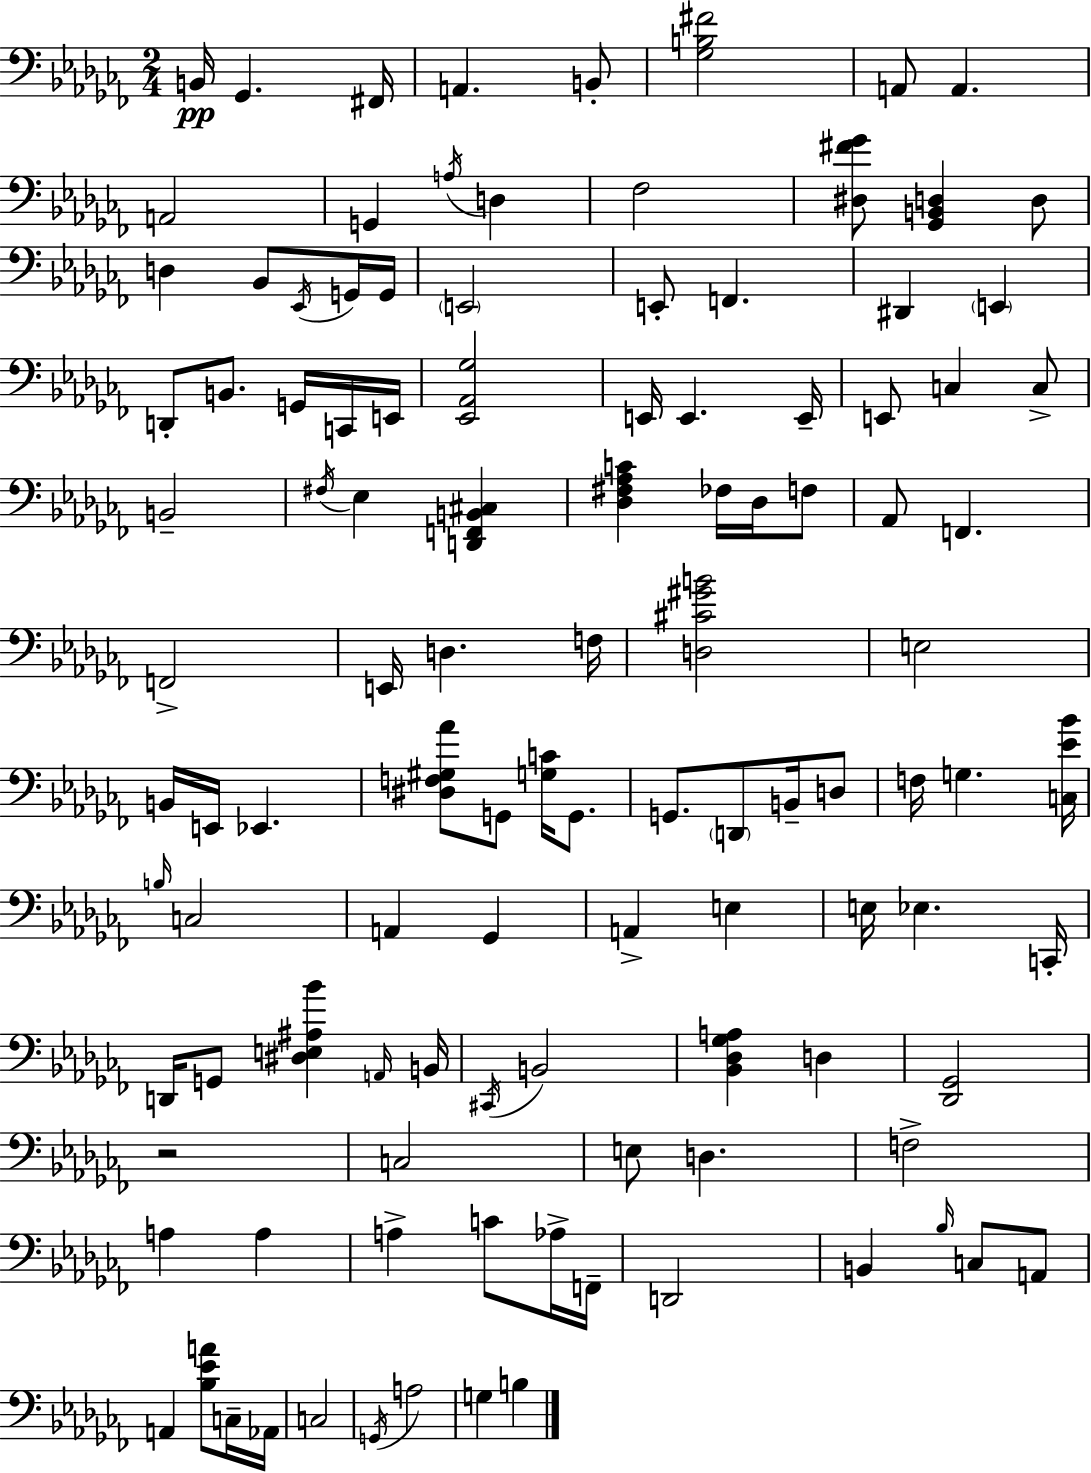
B2/s Gb2/q. F#2/s A2/q. B2/e [Gb3,B3,F#4]/h A2/e A2/q. A2/h G2/q {A3/s} D3/q Fb3/h [D#3,F#4,Gb4]/e [Gb2,B2,D3]/q D3/e D3/q Bb2/e {Eb2/s} G2/s G2/s E2/h E2/e F2/q. D#2/q E2/q D2/e B2/e. G2/s C2/s E2/s [Eb2,Ab2,Gb3]/h E2/s E2/q. E2/s E2/e C3/q C3/e B2/h {F#3/s} Eb3/q [D2,F2,B2,C#3]/q [Db3,F#3,Ab3,C4]/q Fb3/s Db3/s F3/e Ab2/e F2/q. F2/h E2/s D3/q. F3/s [D3,C#4,G#4,B4]/h E3/h B2/s E2/s Eb2/q. [D#3,F3,G#3,Ab4]/e G2/e [G3,C4]/s G2/e. G2/e. D2/e B2/s D3/e F3/s G3/q. [C3,Eb4,Bb4]/s {B3/s} C3/h A2/q Gb2/q A2/q E3/q E3/s Eb3/q. C2/s D2/s G2/e [D#3,E3,A#3,Bb4]/q {A2/s} B2/s {C#2/s} B2/h [Bb2,Db3,Gb3,A3]/q D3/q [Db2,Gb2]/h R/h C3/h E3/e D3/q. F3/h A3/q A3/q A3/q C4/e Ab3/s F2/s D2/h B2/q {Bb3/s} C3/e A2/e A2/q [Bb3,Eb4,A4]/e C3/s Ab2/s C3/h {G2/s} A3/h G3/q B3/q